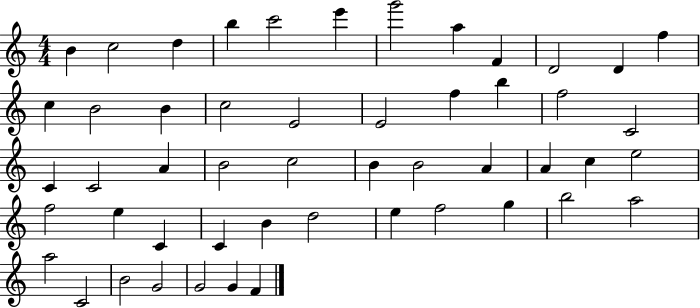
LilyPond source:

{
  \clef treble
  \numericTimeSignature
  \time 4/4
  \key c \major
  b'4 c''2 d''4 | b''4 c'''2 e'''4 | g'''2 a''4 f'4 | d'2 d'4 f''4 | \break c''4 b'2 b'4 | c''2 e'2 | e'2 f''4 b''4 | f''2 c'2 | \break c'4 c'2 a'4 | b'2 c''2 | b'4 b'2 a'4 | a'4 c''4 e''2 | \break f''2 e''4 c'4 | c'4 b'4 d''2 | e''4 f''2 g''4 | b''2 a''2 | \break a''2 c'2 | b'2 g'2 | g'2 g'4 f'4 | \bar "|."
}